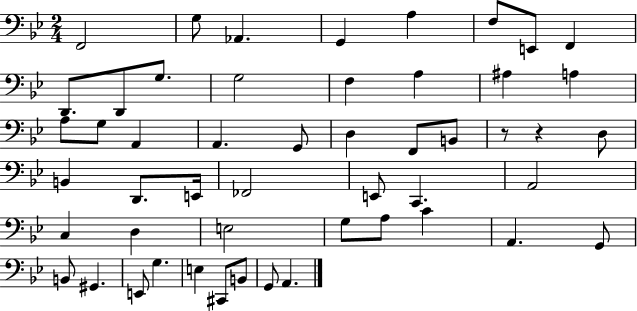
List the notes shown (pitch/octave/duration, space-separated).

F2/h G3/e Ab2/q. G2/q A3/q F3/e E2/e F2/q D2/e. D2/e G3/e. G3/h F3/q A3/q A#3/q A3/q A3/e G3/e A2/q A2/q. G2/e D3/q F2/e B2/e R/e R/q D3/e B2/q D2/e. E2/s Fb2/h E2/e C2/q. A2/h C3/q D3/q E3/h G3/e A3/e C4/q A2/q. G2/e B2/e G#2/q. E2/e G3/q. E3/q C#2/e B2/e G2/e A2/q.